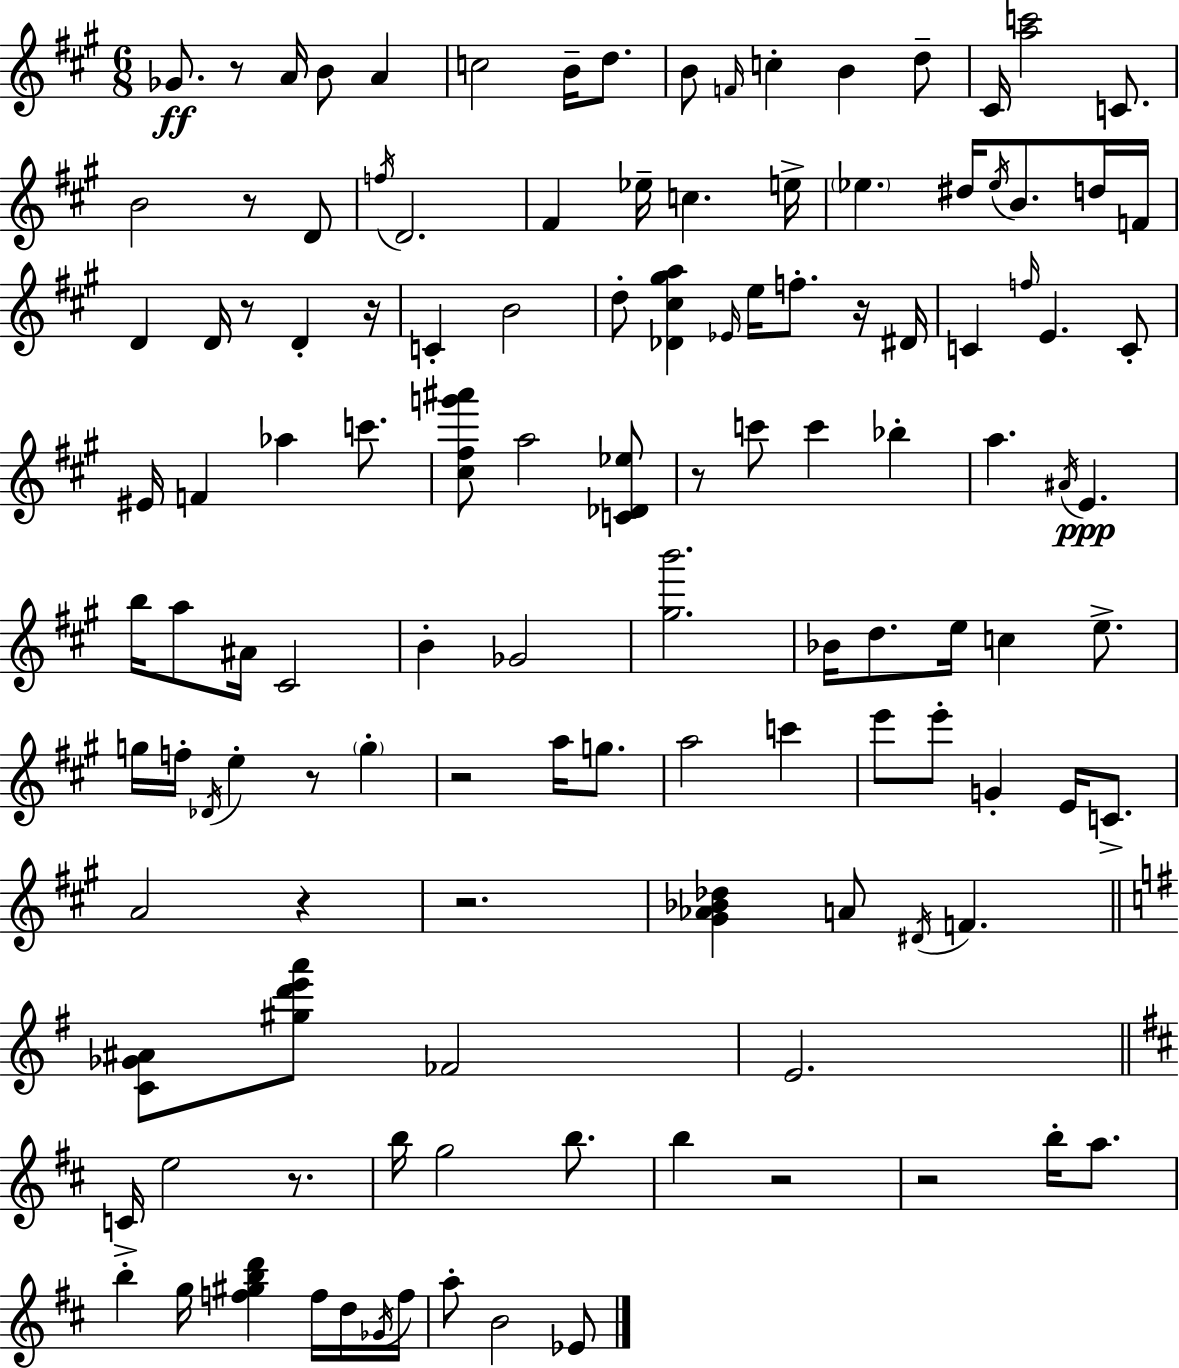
X:1
T:
M:6/8
L:1/8
K:A
!ff!_G3/2 z A/2 B A2 | =c4 !tenuto!B/2 d3/2 | B {=F/2} .=c2 B2 !tenuto!d | C/2 [a=c']4 =C3/2 |
B4 z D | {/=f/2} D6 | F2 !tenuto!_e/2 =c3 !accent!=e/2 | _e3 ^d/2 {/_e/2} B3/2 =d/2 =F/2 |
D2 D/2 z .D2 z/2 | .=C2 B4 | .d [_Dcga]2 {_E/2} =e/2 .=f3/2 z/2 ^D/2 | =C2 {=f/2} E3 .=C |
^E/2 =F2 _a2 =c'3/2 | [cf=g'^a'] =a4 [=C_D_e] | z =c' =c'2 ._b2 | a3 {/^A/2} !ppp!E3 |
b/2 a ^A/2 C4 | .B2 _G4 | [gb']6 | _B/2 d3/2 e/2 =c2 !accent!e3/2 |
=g/2 .=f/2 {/_D/2} .e2 z .=g2 | z4 a/2 =g3/2 | a4 =c'2 | e' .e' .=G2 E/2 !accent!=C3/2 |
A4 z2 | z6 | [G_A_B_d]2 =A {/^D/2} =F3 ||
K:G
[C_G^A] [^gd'e'=a'] _F4 | E6 ||
K:D
!accent!=C/2 e4 z3/2 | b/2 g4 b3/2 | b2 z4 | z4 .b/2 a3/2 |
.b2 g/2 [=f^gbd']2 =f/2 d/2 {/_G/2} =f/2 | .a B4 _E |]